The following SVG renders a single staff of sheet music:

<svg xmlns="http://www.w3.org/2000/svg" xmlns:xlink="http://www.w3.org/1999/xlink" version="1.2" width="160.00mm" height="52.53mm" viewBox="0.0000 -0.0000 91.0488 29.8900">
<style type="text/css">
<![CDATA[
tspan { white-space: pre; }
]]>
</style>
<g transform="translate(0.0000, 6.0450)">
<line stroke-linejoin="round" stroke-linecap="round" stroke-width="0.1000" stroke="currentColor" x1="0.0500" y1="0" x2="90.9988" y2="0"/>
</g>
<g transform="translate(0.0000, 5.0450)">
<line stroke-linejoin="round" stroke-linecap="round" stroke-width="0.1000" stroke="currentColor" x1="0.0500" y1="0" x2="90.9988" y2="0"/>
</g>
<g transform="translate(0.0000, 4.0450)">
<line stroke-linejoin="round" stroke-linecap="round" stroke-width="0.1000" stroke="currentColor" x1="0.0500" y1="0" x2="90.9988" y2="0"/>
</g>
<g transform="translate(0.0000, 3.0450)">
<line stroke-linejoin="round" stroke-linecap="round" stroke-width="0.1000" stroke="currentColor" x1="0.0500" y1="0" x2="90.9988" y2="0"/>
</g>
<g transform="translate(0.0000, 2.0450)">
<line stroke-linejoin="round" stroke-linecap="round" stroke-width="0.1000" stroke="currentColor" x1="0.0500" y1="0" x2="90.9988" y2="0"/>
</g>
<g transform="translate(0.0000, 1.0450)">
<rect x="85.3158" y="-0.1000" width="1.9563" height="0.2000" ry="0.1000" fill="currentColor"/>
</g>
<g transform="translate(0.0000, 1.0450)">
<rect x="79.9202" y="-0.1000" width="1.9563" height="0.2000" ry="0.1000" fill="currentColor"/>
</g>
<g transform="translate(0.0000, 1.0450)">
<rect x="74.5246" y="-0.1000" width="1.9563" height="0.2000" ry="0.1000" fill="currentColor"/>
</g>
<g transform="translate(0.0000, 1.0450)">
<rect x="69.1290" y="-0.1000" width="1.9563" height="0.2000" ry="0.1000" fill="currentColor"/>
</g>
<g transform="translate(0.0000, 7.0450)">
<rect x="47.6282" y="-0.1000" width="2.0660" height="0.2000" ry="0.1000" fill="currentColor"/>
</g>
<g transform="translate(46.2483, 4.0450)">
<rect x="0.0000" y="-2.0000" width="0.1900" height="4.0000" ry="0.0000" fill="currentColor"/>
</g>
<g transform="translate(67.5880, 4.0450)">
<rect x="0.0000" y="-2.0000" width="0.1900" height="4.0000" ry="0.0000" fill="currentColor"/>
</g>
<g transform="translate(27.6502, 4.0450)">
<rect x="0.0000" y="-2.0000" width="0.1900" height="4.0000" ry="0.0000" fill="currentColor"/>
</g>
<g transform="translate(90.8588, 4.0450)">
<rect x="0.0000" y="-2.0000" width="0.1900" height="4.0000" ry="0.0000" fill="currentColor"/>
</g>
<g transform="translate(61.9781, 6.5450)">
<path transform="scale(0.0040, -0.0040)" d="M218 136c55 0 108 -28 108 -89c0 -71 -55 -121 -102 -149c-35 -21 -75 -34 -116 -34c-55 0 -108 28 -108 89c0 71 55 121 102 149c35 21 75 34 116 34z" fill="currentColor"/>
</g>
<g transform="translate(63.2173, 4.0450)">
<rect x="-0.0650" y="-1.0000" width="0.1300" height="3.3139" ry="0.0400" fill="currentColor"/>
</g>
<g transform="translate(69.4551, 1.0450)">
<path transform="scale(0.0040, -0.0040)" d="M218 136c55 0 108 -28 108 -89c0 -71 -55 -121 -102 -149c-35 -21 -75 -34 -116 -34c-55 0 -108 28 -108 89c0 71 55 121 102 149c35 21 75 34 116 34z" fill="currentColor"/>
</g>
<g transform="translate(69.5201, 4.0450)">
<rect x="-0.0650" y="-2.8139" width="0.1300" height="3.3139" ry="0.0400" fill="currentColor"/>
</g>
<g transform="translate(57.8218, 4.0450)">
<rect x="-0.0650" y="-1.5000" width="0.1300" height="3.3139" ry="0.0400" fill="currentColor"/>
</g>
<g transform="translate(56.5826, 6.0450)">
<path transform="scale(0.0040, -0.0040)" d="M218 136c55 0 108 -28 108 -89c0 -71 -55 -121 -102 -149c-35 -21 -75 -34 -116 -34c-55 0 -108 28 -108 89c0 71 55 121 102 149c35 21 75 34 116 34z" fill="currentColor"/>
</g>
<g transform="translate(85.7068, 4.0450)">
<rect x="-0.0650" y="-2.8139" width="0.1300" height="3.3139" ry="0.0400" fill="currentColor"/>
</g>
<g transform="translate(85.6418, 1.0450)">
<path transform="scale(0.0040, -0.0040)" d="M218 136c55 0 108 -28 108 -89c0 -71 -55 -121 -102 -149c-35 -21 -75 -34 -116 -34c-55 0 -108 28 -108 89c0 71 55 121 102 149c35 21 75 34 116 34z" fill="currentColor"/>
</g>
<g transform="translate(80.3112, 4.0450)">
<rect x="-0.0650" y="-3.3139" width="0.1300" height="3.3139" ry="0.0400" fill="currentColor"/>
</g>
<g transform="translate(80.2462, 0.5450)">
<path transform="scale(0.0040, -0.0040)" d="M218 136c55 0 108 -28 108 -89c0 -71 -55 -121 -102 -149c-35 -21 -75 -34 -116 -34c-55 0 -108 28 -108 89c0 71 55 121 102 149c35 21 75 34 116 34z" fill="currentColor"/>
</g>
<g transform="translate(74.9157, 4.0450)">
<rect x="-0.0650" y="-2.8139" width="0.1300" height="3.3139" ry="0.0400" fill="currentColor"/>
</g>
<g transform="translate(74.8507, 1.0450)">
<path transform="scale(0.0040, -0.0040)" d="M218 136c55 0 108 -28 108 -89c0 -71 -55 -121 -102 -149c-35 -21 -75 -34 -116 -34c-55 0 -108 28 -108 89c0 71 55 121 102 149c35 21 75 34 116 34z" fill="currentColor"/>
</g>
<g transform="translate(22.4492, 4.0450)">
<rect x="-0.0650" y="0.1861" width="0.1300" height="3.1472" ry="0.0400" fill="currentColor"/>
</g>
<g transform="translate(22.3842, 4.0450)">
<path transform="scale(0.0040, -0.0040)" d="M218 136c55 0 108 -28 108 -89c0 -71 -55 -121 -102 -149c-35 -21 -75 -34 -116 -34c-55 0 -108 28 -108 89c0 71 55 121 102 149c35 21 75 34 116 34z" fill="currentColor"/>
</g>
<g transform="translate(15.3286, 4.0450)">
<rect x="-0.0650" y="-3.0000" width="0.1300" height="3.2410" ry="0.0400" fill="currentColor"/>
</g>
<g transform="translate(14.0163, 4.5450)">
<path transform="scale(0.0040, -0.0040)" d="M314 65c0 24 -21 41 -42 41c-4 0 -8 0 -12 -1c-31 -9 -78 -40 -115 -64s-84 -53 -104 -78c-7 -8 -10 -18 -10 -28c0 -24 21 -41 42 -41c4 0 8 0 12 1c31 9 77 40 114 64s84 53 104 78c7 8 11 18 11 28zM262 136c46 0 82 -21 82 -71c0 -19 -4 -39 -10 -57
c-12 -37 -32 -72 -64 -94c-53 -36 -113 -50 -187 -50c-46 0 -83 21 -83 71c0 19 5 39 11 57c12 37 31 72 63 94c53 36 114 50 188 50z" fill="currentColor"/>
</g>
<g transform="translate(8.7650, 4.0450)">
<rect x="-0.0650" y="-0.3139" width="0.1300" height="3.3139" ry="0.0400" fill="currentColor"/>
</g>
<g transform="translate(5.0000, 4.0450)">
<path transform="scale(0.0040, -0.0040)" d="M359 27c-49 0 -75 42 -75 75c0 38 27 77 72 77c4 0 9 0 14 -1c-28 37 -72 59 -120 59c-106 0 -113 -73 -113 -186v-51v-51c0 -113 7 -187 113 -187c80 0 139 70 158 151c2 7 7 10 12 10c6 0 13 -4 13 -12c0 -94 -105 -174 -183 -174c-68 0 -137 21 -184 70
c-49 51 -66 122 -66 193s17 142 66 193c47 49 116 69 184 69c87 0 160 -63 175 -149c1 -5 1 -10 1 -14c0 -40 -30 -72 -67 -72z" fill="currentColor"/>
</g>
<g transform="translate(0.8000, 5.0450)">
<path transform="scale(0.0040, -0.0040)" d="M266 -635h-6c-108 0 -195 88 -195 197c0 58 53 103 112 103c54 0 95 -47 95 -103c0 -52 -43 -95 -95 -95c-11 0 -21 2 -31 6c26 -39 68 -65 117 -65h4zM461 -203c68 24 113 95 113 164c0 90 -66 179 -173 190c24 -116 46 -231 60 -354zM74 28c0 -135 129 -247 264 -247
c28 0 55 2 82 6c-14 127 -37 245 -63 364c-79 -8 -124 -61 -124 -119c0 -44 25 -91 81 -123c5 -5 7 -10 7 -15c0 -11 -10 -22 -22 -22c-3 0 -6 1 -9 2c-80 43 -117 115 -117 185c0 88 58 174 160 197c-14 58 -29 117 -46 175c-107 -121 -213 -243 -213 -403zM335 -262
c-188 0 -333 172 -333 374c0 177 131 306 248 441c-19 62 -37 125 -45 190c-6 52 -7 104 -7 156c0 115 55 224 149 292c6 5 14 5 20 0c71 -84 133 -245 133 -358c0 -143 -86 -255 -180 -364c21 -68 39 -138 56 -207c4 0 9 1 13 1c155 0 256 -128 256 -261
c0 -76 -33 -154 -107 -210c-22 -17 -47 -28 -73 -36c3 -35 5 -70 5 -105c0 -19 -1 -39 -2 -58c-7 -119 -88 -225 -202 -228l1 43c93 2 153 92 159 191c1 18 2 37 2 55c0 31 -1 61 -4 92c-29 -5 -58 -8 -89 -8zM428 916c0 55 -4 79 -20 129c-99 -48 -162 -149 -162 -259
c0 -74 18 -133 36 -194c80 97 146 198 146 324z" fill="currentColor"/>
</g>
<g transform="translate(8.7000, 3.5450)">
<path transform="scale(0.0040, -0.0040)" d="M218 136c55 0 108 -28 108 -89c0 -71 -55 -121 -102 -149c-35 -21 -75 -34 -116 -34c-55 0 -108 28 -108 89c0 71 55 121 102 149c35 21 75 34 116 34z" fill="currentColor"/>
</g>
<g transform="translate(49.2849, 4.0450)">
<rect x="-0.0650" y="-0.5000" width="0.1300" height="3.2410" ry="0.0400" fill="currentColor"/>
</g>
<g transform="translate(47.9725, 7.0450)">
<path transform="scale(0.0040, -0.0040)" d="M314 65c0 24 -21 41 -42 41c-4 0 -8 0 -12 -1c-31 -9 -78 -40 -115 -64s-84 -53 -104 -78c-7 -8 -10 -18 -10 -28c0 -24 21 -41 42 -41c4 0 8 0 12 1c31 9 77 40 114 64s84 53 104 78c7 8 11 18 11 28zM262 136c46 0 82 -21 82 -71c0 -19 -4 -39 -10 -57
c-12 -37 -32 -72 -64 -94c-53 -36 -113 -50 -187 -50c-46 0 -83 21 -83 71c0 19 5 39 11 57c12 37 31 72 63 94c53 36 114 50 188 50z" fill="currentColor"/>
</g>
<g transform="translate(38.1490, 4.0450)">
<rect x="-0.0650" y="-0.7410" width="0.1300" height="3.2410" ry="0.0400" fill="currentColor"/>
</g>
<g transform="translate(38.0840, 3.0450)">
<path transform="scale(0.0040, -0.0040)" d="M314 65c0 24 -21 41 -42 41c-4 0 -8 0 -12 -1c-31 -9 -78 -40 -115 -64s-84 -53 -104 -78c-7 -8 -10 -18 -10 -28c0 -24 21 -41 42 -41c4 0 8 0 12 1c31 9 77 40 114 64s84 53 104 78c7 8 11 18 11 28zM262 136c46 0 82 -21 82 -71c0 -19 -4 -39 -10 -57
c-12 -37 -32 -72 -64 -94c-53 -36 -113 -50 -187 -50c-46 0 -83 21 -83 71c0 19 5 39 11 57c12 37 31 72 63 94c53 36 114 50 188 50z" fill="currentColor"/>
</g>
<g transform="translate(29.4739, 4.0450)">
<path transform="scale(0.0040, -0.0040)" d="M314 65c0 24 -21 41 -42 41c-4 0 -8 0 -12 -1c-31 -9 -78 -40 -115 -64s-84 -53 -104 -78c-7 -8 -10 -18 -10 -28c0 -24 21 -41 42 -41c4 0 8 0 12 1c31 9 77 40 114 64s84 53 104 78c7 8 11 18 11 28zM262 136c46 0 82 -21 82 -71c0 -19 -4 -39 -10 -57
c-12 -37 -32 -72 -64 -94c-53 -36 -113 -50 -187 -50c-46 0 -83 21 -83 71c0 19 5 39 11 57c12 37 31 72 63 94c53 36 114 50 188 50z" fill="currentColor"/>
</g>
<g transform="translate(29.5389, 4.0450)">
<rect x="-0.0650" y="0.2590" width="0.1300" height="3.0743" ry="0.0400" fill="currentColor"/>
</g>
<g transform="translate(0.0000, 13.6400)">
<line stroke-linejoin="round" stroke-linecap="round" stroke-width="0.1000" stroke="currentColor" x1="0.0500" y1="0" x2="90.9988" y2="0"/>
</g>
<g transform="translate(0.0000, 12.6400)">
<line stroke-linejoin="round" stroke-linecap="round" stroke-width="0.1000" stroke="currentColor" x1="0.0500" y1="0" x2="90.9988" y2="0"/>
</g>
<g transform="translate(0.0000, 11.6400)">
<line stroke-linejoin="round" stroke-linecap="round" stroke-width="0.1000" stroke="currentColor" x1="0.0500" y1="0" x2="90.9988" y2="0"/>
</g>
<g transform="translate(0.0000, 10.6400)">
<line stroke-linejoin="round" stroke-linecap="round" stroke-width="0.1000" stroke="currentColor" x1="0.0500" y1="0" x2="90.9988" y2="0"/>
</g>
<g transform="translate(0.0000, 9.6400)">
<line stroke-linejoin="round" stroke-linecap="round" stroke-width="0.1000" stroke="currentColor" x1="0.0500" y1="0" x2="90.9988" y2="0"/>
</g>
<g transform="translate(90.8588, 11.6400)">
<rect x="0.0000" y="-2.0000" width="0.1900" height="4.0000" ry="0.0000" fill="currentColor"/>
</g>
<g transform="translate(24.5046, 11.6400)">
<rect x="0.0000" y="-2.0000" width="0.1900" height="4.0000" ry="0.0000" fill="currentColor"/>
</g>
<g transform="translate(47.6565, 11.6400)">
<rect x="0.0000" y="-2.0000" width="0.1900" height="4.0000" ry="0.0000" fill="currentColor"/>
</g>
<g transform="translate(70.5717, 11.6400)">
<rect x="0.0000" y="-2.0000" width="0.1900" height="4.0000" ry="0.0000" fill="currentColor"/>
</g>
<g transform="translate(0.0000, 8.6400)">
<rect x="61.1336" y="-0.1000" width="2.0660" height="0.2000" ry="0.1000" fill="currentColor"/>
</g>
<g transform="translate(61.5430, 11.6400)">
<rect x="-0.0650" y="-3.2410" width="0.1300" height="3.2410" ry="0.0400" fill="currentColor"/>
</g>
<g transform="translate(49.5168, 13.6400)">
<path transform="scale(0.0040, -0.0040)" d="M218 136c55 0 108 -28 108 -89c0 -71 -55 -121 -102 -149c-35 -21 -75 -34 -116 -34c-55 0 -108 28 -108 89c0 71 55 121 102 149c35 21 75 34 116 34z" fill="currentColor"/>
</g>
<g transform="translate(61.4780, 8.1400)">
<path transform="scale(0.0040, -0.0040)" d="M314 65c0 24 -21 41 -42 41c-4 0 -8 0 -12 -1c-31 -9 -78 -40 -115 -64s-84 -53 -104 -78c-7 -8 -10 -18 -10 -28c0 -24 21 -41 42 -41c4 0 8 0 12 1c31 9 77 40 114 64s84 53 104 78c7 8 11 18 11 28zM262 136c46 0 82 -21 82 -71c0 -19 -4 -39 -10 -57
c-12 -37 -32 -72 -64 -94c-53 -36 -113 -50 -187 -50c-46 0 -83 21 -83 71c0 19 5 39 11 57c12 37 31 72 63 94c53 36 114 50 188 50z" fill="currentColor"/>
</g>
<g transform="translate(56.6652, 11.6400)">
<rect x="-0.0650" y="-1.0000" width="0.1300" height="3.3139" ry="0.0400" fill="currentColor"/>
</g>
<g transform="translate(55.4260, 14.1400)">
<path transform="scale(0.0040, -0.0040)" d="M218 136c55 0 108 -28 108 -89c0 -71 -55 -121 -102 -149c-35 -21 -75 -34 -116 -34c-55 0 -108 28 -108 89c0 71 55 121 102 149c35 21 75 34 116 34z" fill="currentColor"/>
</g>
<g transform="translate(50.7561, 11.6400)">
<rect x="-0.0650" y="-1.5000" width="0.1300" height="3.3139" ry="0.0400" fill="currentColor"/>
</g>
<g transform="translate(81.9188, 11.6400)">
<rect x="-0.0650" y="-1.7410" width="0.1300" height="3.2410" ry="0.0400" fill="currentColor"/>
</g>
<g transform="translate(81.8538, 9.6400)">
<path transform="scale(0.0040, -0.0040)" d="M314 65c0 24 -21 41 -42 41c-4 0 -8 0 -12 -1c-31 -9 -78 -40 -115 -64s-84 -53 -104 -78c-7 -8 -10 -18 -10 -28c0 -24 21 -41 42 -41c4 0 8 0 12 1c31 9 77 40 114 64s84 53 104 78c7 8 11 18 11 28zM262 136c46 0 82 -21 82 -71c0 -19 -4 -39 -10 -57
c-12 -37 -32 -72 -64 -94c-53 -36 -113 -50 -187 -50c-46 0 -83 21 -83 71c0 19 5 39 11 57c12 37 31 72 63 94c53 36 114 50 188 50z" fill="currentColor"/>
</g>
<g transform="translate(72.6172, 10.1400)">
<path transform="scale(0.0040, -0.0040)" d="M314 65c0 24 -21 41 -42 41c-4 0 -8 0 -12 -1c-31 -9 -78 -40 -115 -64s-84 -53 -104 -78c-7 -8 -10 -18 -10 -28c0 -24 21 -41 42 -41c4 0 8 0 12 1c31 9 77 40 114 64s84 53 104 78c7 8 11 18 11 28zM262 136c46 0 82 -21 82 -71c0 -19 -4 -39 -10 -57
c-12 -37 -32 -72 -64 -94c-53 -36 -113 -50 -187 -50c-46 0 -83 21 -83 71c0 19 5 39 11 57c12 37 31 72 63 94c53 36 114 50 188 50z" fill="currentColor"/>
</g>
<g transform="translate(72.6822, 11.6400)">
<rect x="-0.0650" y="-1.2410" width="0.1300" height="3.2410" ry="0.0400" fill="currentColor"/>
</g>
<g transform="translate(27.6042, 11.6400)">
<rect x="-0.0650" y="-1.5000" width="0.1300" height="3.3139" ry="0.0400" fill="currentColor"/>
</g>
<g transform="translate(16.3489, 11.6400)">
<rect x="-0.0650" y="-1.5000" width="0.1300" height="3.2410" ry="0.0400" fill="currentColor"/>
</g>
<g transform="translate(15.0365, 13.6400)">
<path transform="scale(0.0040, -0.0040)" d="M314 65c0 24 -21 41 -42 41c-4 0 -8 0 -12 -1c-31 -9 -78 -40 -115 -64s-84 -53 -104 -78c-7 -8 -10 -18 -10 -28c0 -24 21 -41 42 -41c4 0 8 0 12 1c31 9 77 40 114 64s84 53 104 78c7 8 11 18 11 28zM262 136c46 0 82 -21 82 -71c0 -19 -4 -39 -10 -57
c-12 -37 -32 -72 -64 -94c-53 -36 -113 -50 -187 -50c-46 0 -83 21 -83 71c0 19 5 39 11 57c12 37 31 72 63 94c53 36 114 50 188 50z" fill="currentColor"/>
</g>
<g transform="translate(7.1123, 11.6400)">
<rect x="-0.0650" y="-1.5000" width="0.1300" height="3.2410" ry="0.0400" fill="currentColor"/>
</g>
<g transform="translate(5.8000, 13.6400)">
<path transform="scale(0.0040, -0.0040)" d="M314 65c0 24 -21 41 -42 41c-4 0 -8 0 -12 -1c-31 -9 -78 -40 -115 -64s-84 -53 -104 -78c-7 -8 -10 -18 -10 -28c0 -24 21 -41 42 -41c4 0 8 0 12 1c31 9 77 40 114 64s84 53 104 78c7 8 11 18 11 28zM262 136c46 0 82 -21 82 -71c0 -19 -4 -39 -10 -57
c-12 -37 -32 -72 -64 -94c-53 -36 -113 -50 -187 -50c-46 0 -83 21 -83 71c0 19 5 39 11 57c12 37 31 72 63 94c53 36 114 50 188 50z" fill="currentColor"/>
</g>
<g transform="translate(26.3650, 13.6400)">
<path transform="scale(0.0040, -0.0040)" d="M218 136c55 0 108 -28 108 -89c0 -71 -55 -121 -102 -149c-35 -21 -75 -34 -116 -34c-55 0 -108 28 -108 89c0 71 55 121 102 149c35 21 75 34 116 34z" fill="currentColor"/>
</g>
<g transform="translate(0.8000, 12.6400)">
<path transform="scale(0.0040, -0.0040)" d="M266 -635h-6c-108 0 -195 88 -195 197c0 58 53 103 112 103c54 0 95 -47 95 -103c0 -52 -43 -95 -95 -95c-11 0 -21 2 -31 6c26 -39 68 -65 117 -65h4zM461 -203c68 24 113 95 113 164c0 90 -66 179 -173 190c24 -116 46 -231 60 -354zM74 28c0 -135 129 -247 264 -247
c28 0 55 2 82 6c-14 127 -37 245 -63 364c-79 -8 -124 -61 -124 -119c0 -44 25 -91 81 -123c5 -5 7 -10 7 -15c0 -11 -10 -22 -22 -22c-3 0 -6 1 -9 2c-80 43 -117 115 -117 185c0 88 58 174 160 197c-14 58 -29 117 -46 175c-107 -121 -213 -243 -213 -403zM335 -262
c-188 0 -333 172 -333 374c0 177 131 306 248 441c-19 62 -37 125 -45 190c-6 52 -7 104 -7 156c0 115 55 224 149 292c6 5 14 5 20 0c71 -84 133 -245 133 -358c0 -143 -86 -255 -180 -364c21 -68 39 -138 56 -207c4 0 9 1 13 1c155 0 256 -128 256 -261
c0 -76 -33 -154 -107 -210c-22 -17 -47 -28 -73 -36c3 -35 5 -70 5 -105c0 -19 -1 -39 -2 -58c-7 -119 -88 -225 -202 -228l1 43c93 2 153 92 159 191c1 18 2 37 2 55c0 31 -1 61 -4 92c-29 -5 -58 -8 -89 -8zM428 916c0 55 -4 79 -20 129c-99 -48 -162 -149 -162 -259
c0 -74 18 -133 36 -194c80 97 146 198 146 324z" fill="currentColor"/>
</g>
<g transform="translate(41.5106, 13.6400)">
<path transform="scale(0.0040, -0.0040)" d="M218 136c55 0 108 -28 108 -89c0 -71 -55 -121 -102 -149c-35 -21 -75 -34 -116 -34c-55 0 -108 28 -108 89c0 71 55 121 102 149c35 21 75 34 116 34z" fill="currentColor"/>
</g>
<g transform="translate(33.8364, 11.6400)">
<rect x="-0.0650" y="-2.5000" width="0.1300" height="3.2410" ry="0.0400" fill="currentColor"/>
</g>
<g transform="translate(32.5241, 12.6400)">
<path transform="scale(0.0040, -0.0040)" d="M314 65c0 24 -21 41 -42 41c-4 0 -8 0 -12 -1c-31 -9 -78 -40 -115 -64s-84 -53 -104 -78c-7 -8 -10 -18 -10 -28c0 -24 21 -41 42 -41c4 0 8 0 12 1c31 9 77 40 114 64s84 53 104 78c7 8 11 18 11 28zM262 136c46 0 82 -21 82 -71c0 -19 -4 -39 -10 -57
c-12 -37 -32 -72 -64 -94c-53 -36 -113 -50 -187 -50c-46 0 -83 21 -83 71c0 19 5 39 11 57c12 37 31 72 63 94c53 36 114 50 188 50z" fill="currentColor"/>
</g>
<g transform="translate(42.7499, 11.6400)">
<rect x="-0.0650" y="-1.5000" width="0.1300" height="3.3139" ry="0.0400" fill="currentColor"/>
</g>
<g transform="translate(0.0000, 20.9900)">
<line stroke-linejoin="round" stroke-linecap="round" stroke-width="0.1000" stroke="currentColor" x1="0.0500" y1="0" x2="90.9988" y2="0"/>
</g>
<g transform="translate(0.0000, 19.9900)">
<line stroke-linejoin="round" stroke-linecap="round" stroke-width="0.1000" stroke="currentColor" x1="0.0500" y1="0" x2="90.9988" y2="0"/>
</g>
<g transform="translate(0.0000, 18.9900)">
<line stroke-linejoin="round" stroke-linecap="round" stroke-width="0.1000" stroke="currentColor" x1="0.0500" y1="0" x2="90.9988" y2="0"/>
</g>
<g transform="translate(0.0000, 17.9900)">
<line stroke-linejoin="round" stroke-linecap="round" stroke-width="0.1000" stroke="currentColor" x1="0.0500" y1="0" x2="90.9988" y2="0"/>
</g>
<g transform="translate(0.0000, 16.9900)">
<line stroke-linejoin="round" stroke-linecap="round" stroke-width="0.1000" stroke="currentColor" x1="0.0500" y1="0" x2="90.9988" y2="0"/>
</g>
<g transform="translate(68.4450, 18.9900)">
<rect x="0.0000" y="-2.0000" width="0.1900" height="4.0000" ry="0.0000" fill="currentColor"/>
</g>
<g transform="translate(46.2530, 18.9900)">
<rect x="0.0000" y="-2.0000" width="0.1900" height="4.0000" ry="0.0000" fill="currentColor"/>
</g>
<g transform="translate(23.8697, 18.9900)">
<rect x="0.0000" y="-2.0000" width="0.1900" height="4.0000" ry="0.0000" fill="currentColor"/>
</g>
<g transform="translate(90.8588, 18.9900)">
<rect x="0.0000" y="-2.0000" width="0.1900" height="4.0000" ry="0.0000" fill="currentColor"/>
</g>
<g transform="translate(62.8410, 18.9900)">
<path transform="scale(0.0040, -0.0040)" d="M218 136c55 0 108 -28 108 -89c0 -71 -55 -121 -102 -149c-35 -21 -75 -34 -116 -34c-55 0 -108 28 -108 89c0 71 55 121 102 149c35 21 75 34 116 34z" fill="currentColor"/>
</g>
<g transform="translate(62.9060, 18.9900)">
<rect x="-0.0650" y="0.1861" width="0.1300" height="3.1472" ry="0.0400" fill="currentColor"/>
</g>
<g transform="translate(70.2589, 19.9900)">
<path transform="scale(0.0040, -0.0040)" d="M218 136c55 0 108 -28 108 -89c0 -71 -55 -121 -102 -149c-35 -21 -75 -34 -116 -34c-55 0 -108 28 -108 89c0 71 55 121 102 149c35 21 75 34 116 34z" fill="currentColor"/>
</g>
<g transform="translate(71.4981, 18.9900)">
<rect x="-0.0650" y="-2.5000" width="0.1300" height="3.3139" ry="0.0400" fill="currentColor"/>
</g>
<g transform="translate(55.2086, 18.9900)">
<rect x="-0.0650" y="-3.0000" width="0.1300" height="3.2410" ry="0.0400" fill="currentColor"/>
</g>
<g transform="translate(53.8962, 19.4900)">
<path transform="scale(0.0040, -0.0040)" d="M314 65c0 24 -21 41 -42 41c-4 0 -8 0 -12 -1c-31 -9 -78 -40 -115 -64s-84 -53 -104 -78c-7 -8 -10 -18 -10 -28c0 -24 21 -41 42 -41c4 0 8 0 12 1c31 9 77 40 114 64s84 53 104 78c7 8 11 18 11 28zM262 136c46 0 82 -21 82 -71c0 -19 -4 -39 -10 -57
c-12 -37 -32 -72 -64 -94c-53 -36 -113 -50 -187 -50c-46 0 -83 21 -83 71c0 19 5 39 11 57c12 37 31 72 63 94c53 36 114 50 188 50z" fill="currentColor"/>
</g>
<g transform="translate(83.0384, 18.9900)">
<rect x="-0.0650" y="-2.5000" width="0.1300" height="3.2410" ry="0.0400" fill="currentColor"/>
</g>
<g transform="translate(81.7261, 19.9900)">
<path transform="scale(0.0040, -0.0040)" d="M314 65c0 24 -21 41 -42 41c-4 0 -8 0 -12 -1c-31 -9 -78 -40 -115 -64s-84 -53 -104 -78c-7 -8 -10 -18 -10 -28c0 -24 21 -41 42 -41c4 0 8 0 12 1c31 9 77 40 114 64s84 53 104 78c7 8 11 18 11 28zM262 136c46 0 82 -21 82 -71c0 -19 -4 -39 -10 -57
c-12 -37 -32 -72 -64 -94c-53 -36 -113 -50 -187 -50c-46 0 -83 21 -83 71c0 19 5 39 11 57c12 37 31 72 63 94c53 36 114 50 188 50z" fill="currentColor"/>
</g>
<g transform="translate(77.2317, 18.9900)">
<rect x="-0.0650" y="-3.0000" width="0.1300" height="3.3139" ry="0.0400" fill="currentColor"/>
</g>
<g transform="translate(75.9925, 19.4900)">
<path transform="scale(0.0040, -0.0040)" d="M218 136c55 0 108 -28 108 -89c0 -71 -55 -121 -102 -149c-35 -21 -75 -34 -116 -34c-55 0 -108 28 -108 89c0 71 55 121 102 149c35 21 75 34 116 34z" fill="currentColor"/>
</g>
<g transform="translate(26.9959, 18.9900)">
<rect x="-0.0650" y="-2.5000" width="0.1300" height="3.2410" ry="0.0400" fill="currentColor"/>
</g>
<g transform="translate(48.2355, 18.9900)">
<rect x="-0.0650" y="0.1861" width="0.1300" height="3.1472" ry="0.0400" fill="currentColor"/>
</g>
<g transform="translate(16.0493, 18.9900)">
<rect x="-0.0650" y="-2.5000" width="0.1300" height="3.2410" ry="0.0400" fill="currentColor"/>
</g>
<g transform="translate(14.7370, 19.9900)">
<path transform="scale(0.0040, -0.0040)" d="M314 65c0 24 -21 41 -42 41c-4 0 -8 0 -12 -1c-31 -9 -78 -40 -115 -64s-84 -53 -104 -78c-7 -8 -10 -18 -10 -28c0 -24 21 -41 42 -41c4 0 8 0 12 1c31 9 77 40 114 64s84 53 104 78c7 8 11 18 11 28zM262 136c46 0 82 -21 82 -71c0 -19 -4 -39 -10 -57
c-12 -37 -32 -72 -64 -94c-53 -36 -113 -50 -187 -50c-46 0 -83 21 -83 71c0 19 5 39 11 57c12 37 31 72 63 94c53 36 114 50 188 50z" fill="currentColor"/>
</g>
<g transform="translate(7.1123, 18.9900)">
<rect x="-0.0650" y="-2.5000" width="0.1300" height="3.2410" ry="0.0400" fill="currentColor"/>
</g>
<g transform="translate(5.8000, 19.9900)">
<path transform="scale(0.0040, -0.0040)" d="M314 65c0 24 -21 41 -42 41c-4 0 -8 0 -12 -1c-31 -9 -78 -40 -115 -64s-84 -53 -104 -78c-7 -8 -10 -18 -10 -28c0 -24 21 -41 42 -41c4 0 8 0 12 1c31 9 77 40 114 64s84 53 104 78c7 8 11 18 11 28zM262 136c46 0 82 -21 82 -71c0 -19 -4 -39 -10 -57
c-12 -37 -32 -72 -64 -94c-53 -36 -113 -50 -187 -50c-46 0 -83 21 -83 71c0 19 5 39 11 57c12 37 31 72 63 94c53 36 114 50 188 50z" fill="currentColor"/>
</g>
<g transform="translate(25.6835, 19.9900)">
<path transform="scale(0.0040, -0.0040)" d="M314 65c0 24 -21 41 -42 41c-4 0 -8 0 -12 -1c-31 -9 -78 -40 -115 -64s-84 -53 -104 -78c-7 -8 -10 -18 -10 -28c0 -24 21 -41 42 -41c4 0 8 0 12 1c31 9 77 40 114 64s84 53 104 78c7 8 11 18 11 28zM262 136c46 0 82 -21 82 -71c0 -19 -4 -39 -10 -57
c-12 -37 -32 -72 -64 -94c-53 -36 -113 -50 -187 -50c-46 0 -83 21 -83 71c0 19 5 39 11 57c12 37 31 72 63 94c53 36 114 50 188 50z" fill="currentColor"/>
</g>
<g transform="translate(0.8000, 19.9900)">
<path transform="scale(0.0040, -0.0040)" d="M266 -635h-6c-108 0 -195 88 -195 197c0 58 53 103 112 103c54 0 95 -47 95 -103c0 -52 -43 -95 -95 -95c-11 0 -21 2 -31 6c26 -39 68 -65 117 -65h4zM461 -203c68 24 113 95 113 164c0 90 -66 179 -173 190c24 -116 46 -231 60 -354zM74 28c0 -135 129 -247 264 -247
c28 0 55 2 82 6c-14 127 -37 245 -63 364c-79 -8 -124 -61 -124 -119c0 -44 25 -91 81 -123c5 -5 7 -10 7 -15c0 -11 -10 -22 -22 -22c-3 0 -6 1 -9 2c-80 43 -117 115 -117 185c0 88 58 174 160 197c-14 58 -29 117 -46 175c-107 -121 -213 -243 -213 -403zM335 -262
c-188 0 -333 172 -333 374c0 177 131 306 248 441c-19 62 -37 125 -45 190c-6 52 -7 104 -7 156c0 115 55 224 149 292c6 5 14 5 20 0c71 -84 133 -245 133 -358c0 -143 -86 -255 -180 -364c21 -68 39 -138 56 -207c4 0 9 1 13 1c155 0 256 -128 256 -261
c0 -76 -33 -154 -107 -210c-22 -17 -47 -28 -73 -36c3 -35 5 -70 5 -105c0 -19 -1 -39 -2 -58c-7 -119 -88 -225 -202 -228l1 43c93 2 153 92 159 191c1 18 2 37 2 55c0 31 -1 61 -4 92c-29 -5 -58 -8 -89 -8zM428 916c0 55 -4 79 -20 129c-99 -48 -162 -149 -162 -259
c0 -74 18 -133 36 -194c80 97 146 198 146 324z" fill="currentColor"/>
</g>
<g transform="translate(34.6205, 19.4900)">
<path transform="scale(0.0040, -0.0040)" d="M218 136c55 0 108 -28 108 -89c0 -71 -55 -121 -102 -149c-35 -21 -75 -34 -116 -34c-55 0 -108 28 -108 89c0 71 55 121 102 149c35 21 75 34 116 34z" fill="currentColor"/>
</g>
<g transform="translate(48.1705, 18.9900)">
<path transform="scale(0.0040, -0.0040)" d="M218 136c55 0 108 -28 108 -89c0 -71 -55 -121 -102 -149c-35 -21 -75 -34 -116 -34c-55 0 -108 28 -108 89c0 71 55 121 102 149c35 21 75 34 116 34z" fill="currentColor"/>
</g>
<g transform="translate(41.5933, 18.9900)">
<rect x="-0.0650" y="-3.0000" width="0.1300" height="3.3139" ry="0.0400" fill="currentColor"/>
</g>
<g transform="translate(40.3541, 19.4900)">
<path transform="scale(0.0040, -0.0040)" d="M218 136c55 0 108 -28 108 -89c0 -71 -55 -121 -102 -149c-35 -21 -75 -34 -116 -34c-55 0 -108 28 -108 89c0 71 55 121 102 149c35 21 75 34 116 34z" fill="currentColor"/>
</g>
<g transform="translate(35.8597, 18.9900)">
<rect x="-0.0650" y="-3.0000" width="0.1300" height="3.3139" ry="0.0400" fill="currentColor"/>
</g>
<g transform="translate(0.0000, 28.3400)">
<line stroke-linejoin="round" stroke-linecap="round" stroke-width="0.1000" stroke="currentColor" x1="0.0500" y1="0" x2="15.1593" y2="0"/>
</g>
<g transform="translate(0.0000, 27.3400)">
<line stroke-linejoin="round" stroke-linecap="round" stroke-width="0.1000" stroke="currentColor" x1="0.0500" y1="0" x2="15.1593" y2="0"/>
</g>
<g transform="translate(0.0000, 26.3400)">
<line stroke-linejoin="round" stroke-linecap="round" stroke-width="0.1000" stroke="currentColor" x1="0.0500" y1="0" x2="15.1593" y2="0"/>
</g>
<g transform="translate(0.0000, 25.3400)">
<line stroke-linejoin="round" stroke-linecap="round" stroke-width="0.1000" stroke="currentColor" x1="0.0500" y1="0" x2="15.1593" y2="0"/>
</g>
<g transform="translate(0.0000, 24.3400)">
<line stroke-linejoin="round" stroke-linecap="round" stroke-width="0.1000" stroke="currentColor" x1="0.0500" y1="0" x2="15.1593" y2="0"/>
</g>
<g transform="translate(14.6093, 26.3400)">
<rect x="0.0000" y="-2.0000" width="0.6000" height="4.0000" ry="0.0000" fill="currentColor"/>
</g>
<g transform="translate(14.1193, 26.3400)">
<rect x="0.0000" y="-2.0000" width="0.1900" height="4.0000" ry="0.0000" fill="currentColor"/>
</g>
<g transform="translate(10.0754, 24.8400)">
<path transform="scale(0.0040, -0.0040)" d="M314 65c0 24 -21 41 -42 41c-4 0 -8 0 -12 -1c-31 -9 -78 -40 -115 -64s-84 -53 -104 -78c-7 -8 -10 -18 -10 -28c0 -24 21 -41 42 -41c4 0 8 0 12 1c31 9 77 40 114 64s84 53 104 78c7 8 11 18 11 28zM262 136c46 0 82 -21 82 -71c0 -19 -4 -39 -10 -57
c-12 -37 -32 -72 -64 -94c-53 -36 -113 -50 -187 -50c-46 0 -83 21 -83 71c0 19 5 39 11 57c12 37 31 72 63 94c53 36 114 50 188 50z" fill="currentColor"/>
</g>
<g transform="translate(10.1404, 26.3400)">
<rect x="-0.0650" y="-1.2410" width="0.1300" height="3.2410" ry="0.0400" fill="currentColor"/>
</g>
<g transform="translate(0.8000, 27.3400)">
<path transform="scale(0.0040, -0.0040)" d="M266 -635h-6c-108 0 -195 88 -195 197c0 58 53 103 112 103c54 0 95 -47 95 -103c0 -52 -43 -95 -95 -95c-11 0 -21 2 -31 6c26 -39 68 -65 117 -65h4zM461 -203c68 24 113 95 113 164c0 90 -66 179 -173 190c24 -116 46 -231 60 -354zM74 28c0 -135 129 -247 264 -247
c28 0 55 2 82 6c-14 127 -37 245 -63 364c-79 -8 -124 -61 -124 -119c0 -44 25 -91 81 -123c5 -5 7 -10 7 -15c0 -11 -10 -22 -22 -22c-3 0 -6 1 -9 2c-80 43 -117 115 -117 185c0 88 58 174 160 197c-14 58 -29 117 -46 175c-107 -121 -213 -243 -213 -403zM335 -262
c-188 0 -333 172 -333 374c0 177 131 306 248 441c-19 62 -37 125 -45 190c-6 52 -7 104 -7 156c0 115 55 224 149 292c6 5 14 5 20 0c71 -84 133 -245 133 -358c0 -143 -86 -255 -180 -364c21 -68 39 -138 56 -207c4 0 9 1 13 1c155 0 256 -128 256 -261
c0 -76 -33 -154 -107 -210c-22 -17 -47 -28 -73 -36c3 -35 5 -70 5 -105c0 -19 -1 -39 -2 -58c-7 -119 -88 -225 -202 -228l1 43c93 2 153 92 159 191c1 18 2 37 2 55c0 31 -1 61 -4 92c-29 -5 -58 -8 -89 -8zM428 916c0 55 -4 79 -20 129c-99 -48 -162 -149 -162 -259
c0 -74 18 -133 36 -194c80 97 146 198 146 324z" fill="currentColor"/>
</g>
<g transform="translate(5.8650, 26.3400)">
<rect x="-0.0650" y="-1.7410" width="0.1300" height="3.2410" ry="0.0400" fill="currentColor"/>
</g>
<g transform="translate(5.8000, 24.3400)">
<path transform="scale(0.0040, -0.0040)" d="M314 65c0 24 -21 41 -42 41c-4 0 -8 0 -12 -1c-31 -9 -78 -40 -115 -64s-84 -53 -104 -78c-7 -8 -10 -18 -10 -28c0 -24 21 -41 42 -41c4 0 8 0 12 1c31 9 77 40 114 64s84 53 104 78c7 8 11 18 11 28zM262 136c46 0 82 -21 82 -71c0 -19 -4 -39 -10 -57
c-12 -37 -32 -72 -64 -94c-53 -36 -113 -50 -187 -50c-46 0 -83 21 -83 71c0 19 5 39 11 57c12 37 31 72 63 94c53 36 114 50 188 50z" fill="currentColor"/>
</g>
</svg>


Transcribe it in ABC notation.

X:1
T:
M:C
L:1/8
K:C
c2 A4 B2 | B4 d4 | C4 E2 D2 | a2 a2 b2 a2 |
E4 E4 | E2 G4 E2 | E2 D2 b4 | e4 f4 |
G4 G4 | G4 A2 A2 | B2 A4 B2 | G2 A2 G4 |
f4 e4 |]